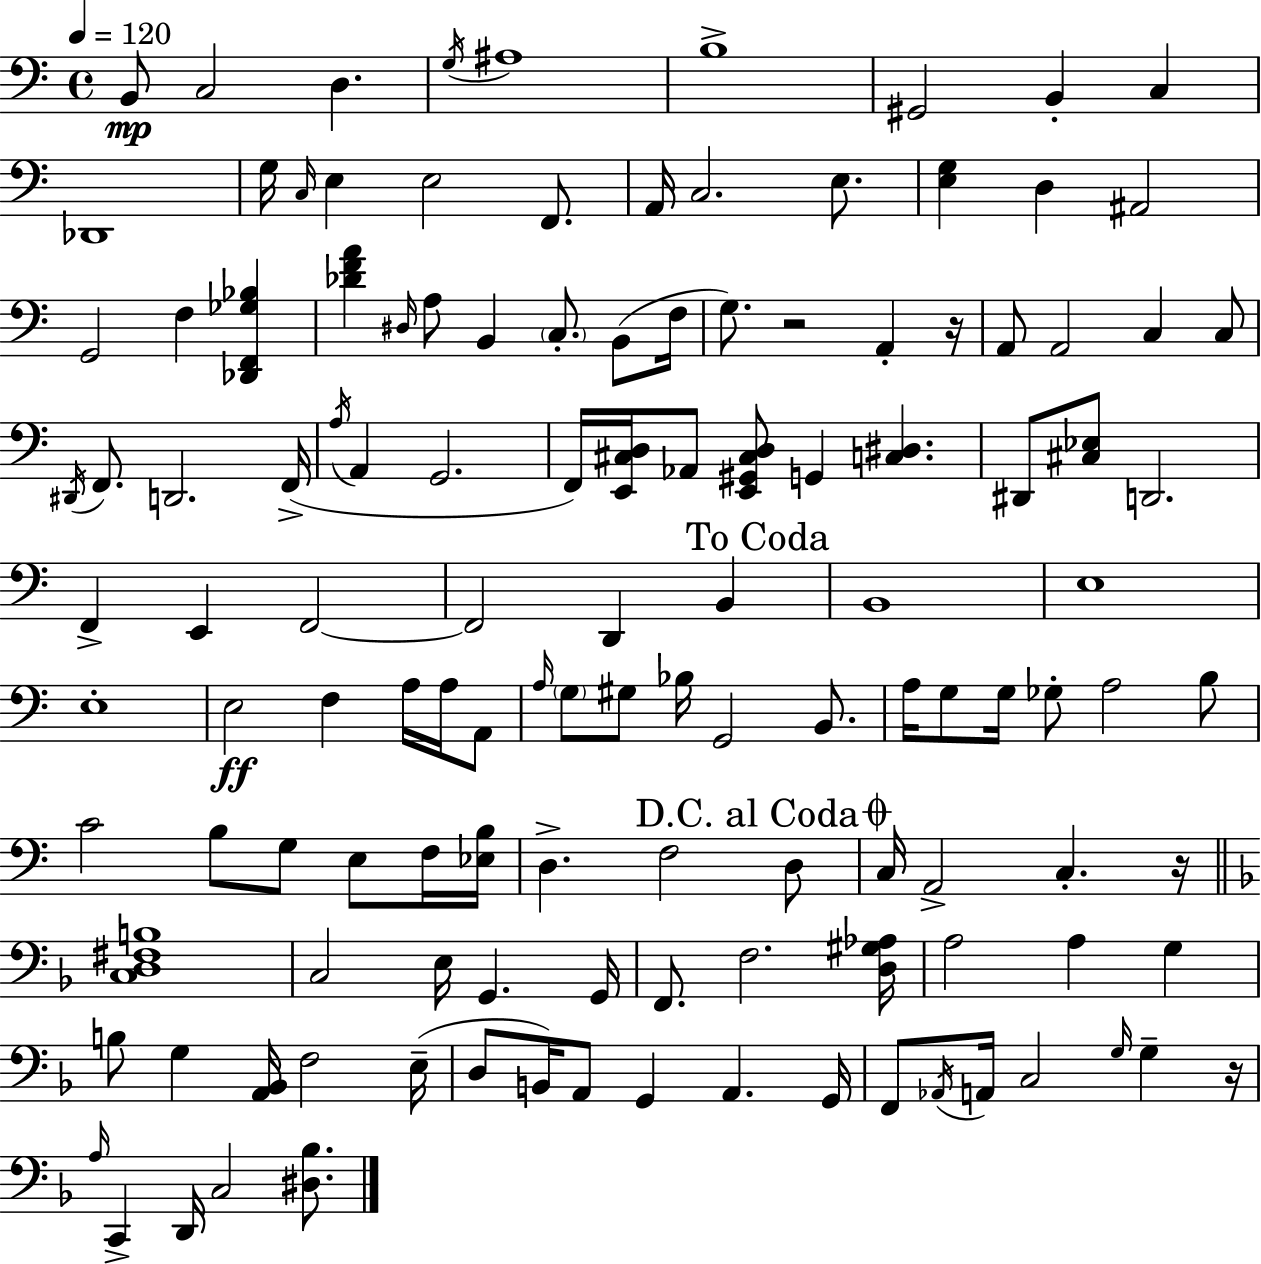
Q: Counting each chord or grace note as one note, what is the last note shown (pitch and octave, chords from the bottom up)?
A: [D#3,Bb3]